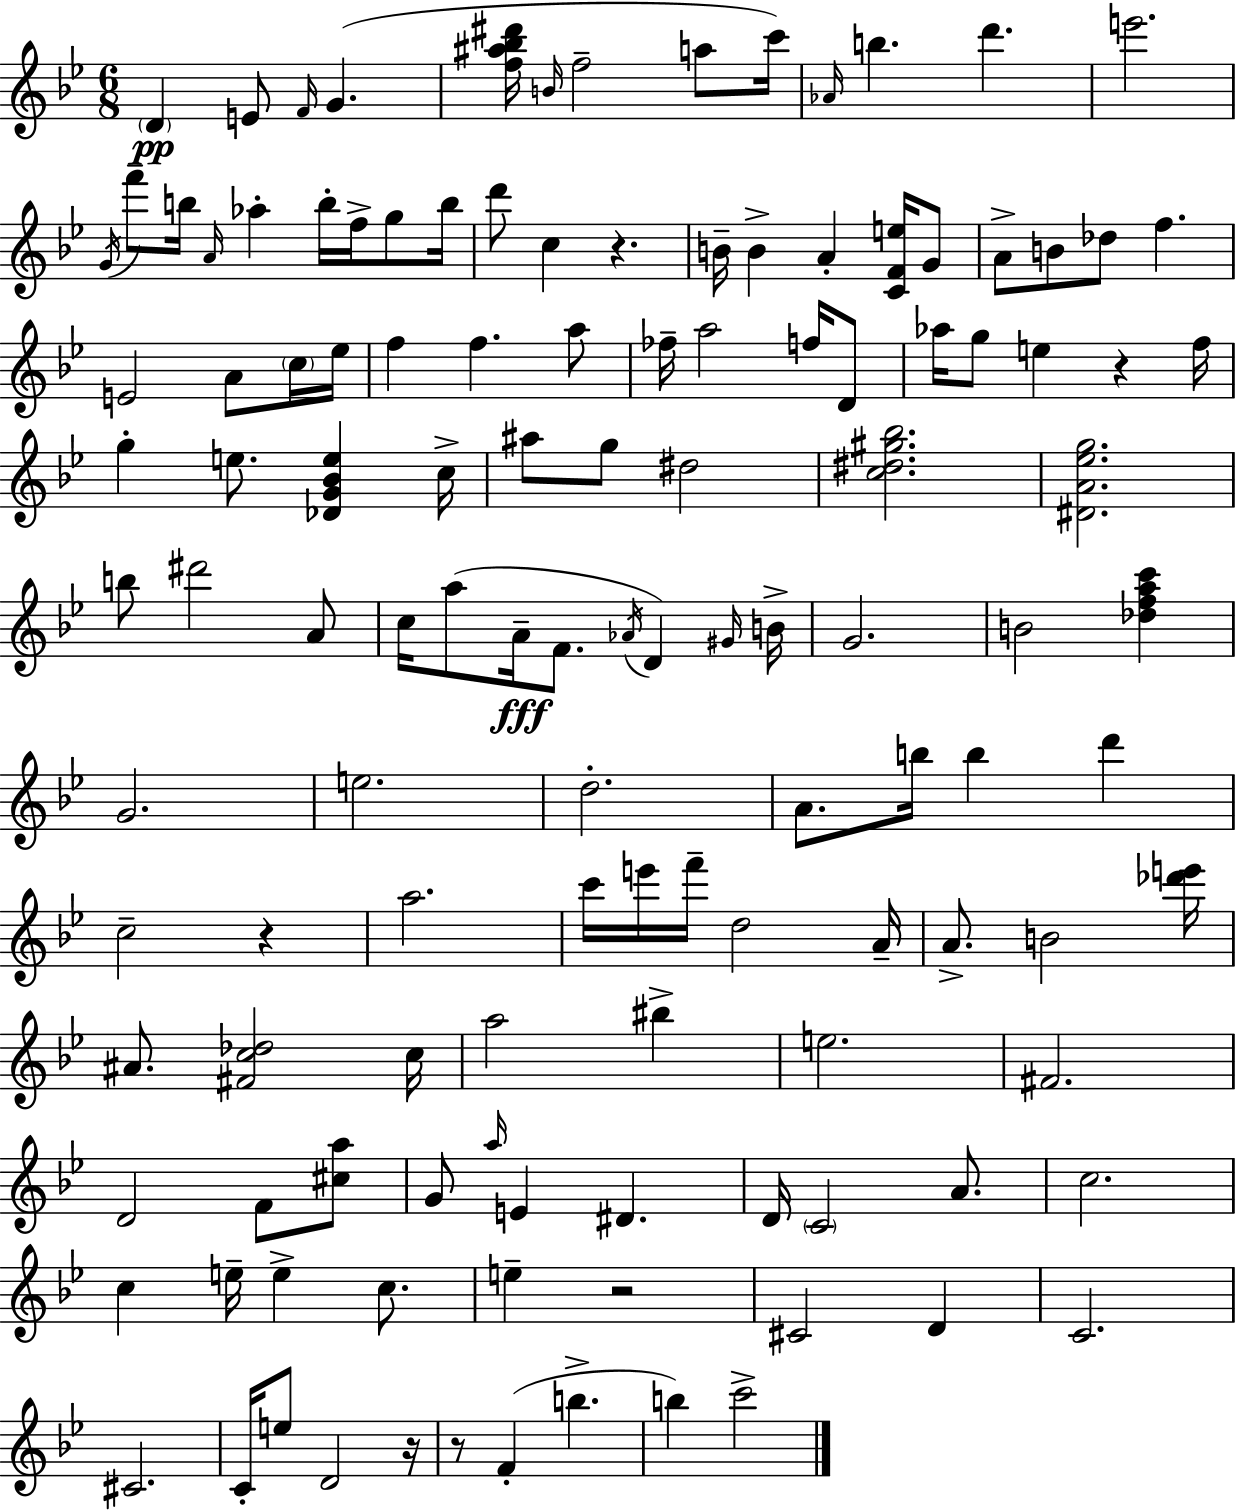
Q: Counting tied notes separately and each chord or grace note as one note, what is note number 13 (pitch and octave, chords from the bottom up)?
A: E6